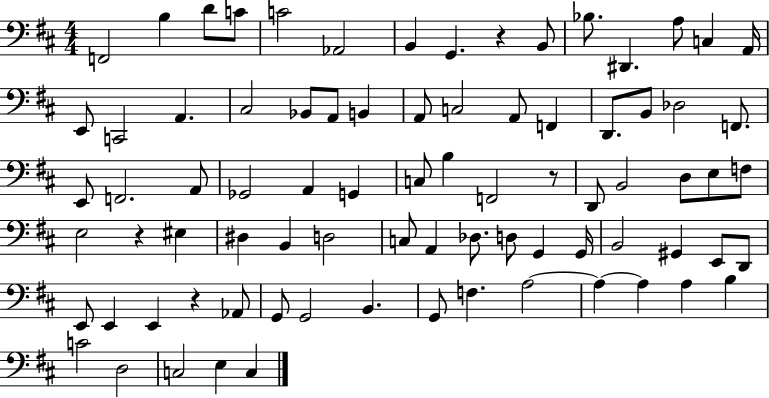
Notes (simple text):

F2/h B3/q D4/e C4/e C4/h Ab2/h B2/q G2/q. R/q B2/e Bb3/e. D#2/q. A3/e C3/q A2/s E2/e C2/h A2/q. C#3/h Bb2/e A2/e B2/q A2/e C3/h A2/e F2/q D2/e. B2/e Db3/h F2/e. E2/e F2/h. A2/e Gb2/h A2/q G2/q C3/e B3/q F2/h R/e D2/e B2/h D3/e E3/e F3/e E3/h R/q E#3/q D#3/q B2/q D3/h C3/e A2/q Db3/e. D3/e G2/q G2/s B2/h G#2/q E2/e D2/e E2/e E2/q E2/q R/q Ab2/e G2/e G2/h B2/q. G2/e F3/q. A3/h A3/q A3/q A3/q B3/q C4/h D3/h C3/h E3/q C3/q